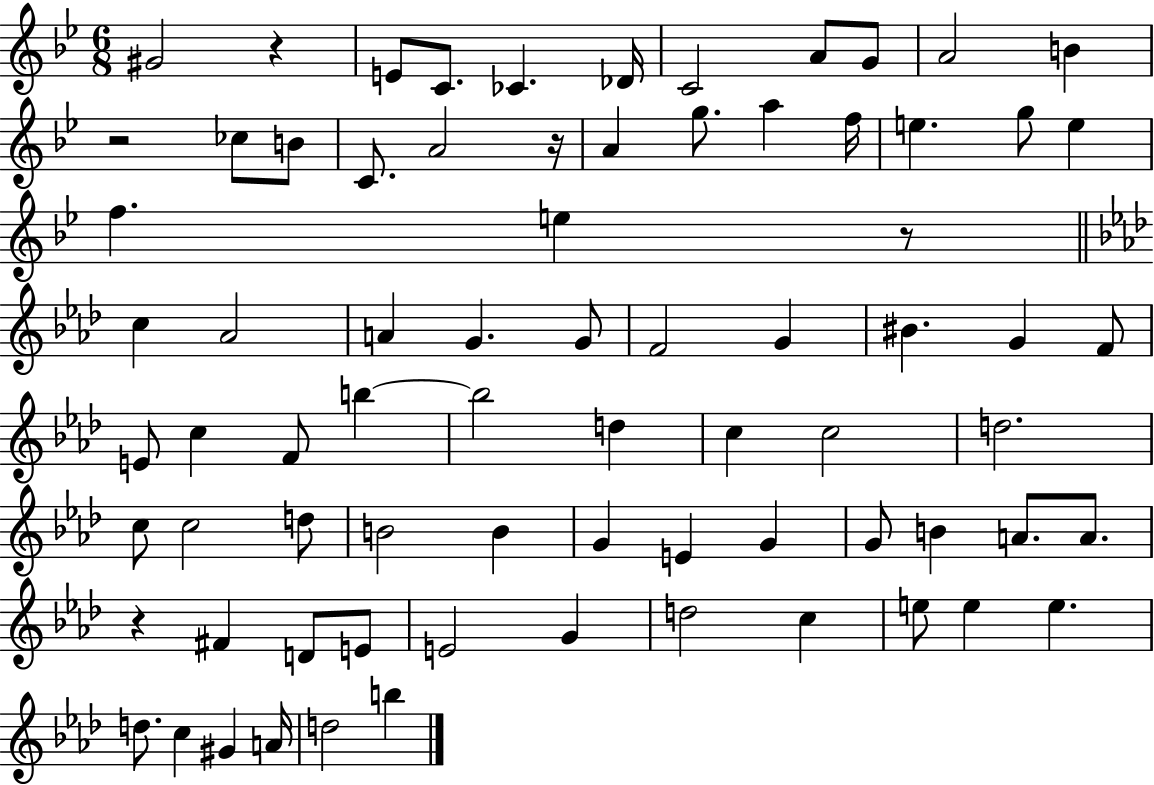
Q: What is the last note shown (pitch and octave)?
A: B5